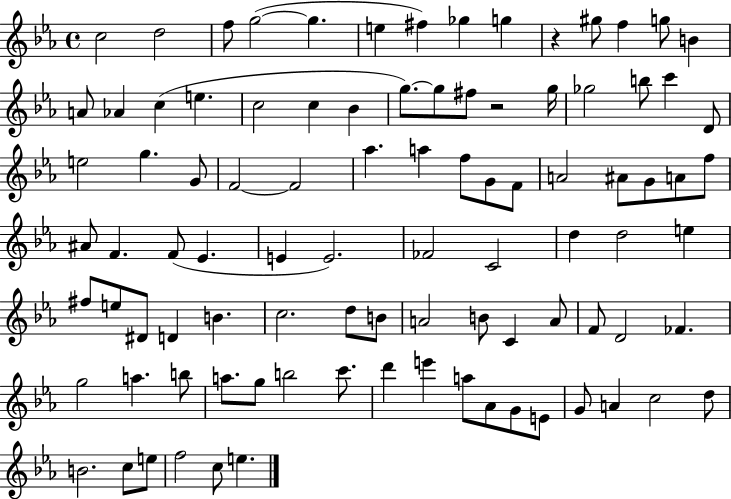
C5/h D5/h F5/e G5/h G5/q. E5/q F#5/q Gb5/q G5/q R/q G#5/e F5/q G5/e B4/q A4/e Ab4/q C5/q E5/q. C5/h C5/q Bb4/q G5/e. G5/e F#5/e R/h G5/s Gb5/h B5/e C6/q D4/e E5/h G5/q. G4/e F4/h F4/h Ab5/q. A5/q F5/e G4/e F4/e A4/h A#4/e G4/e A4/e F5/e A#4/e F4/q. F4/e Eb4/q. E4/q E4/h. Fb4/h C4/h D5/q D5/h E5/q F#5/e E5/e D#4/e D4/q B4/q. C5/h. D5/e B4/e A4/h B4/e C4/q A4/e F4/e D4/h Fb4/q. G5/h A5/q. B5/e A5/e. G5/e B5/h C6/e. D6/q E6/q A5/e Ab4/e G4/e E4/e G4/e A4/q C5/h D5/e B4/h. C5/e E5/e F5/h C5/e E5/q.